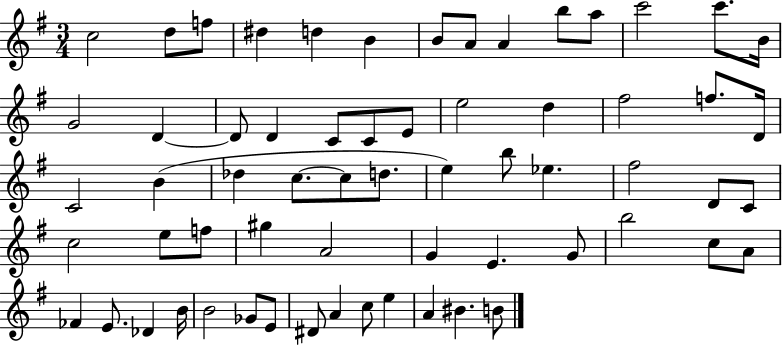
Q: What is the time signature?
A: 3/4